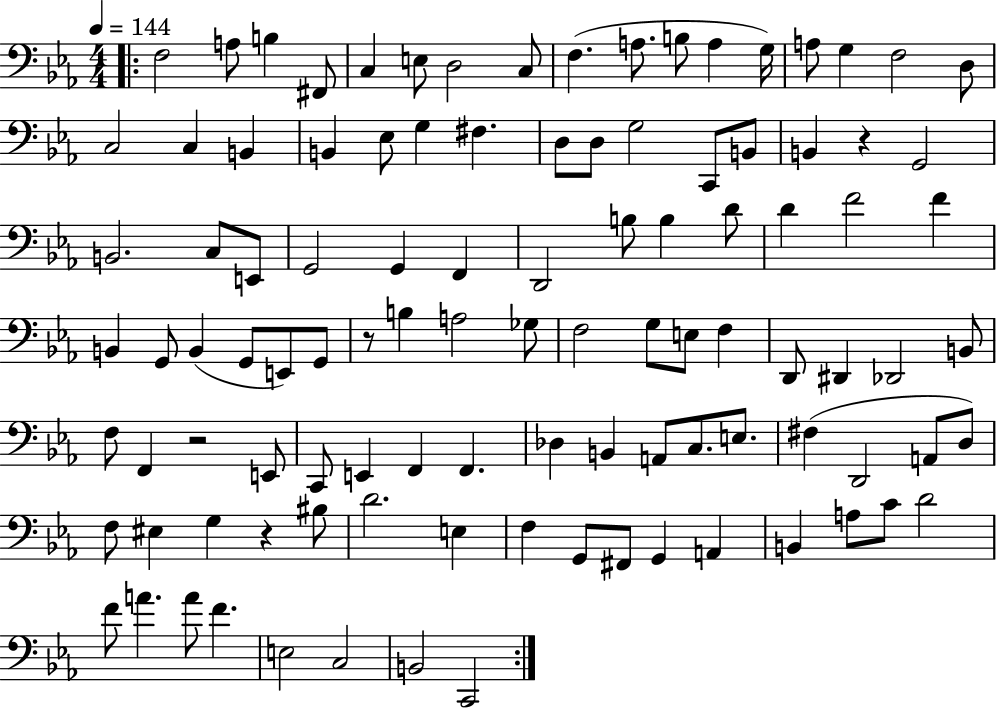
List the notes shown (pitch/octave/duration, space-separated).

F3/h A3/e B3/q F#2/e C3/q E3/e D3/h C3/e F3/q. A3/e. B3/e A3/q G3/s A3/e G3/q F3/h D3/e C3/h C3/q B2/q B2/q Eb3/e G3/q F#3/q. D3/e D3/e G3/h C2/e B2/e B2/q R/q G2/h B2/h. C3/e E2/e G2/h G2/q F2/q D2/h B3/e B3/q D4/e D4/q F4/h F4/q B2/q G2/e B2/q G2/e E2/e G2/e R/e B3/q A3/h Gb3/e F3/h G3/e E3/e F3/q D2/e D#2/q Db2/h B2/e F3/e F2/q R/h E2/e C2/e E2/q F2/q F2/q. Db3/q B2/q A2/e C3/e. E3/e. F#3/q D2/h A2/e D3/e F3/e E#3/q G3/q R/q B#3/e D4/h. E3/q F3/q G2/e F#2/e G2/q A2/q B2/q A3/e C4/e D4/h F4/e A4/q. A4/e F4/q. E3/h C3/h B2/h C2/h